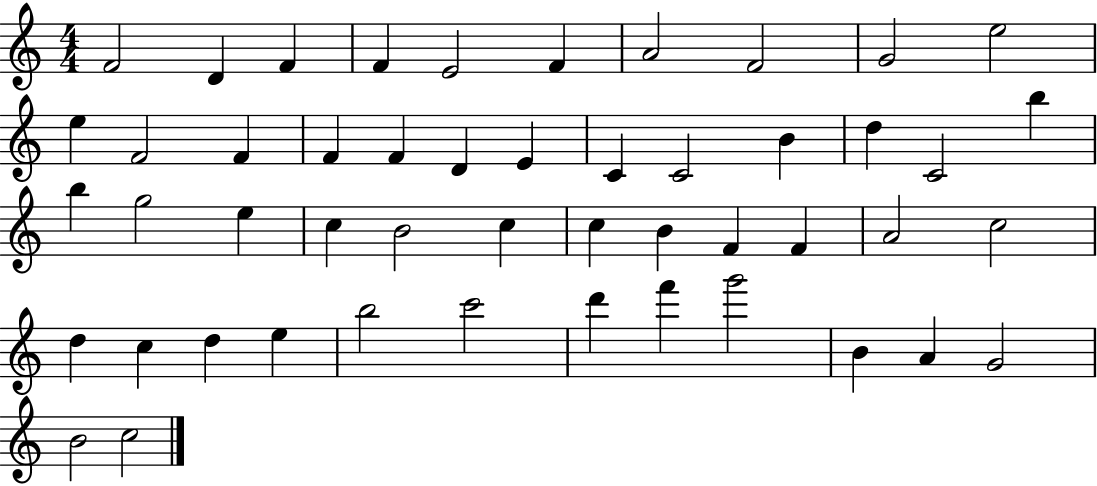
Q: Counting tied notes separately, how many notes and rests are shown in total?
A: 49